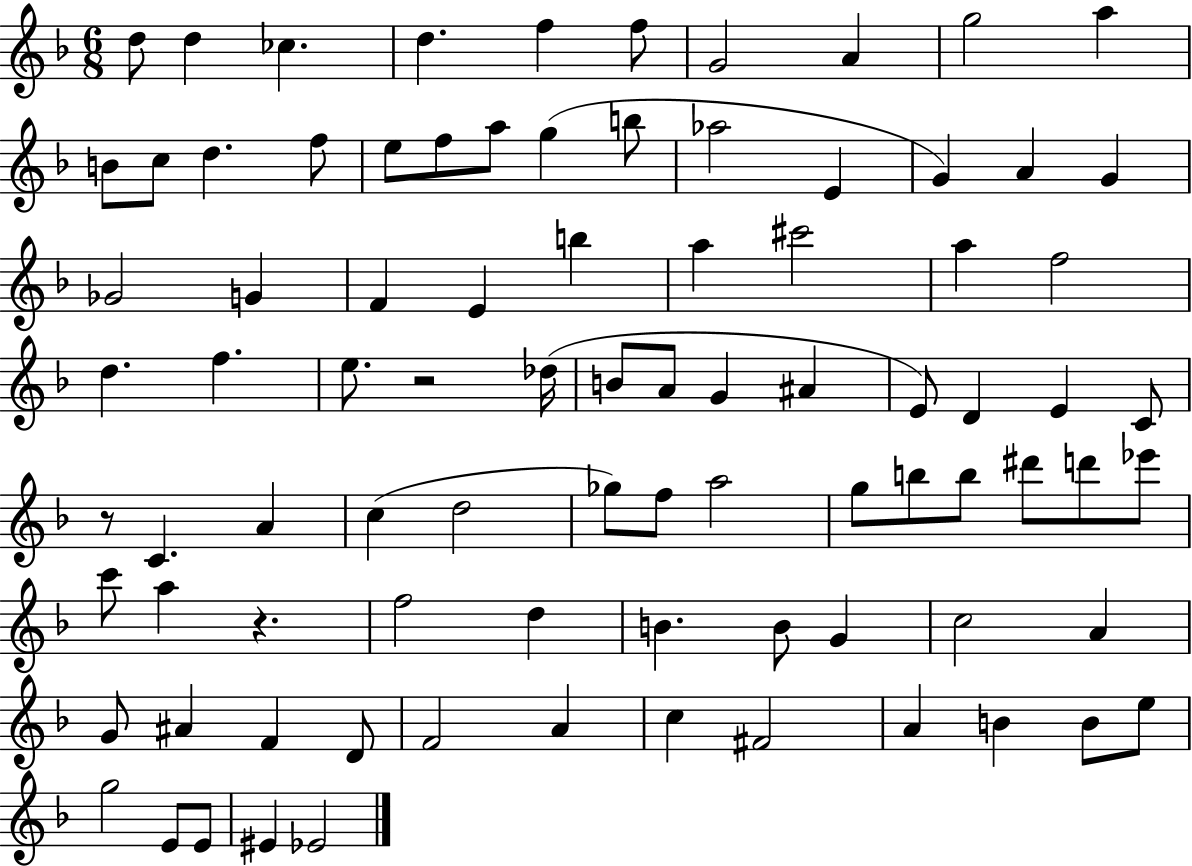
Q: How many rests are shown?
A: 3